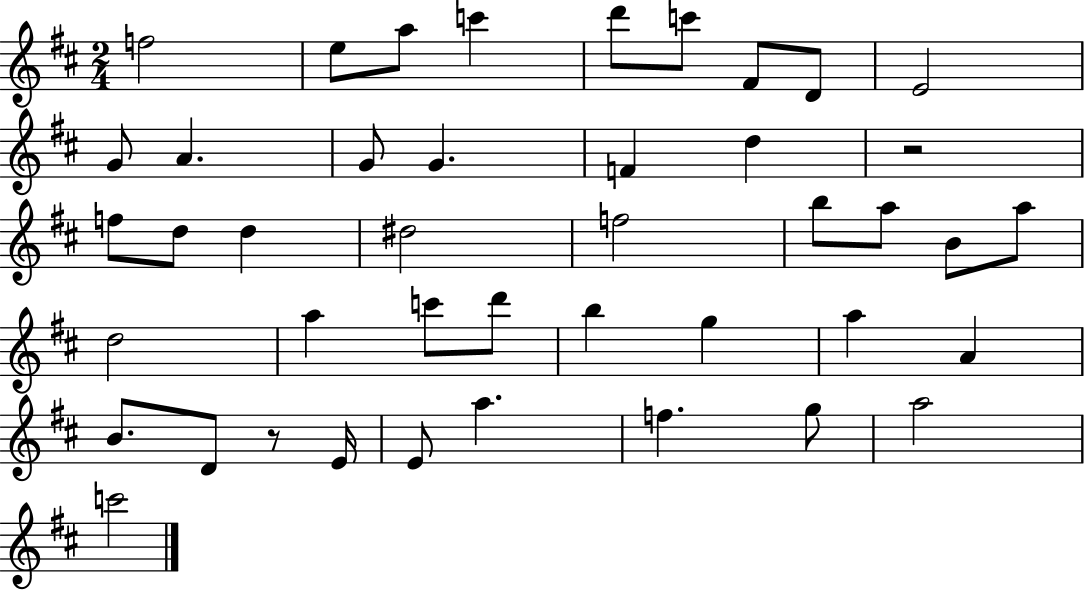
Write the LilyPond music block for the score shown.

{
  \clef treble
  \numericTimeSignature
  \time 2/4
  \key d \major
  f''2 | e''8 a''8 c'''4 | d'''8 c'''8 fis'8 d'8 | e'2 | \break g'8 a'4. | g'8 g'4. | f'4 d''4 | r2 | \break f''8 d''8 d''4 | dis''2 | f''2 | b''8 a''8 b'8 a''8 | \break d''2 | a''4 c'''8 d'''8 | b''4 g''4 | a''4 a'4 | \break b'8. d'8 r8 e'16 | e'8 a''4. | f''4. g''8 | a''2 | \break c'''2 | \bar "|."
}